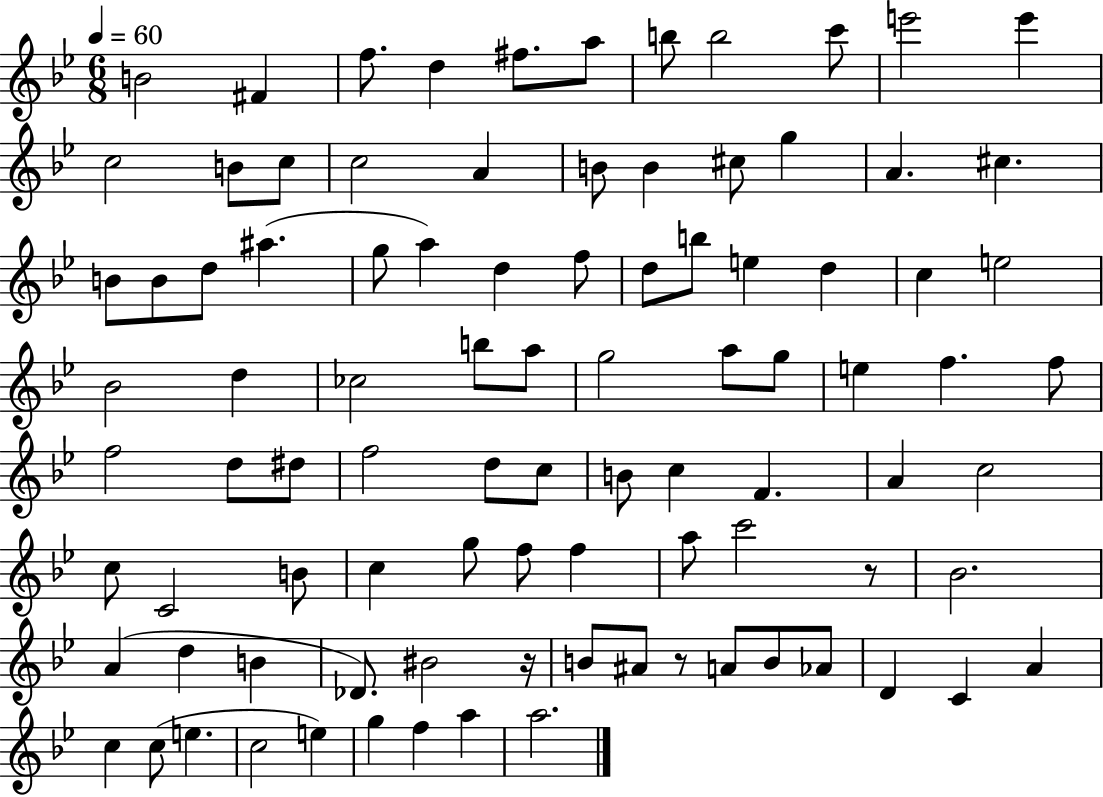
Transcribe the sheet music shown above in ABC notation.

X:1
T:
M:6/8
L:1/8
Q:1/4=60
K:Bb
=B4 ^F2 | f3/2 d2 ^f3/2 a | =b =b4 c' | =e'4 =e'2 |
c4 =B c | c4 A2 | =B =B2 ^c g2 | A3 ^c3 |
=B =B d (^a3 | g a2) d2 f | d =b =e2 d2 | c2 =e4 |
B4 d2 | _c4 =b a | g4 a g | =e2 f3 f |
f4 d ^d | f4 d c | =B c2 F3 | A2 c4 |
c C4 =B | c2 g f f2 | a c'4 z | B6 |
(A2 d2 =B2 | _D3/2) ^B4 z/2 | =B ^A z =A =B _A | D2 C2 A2 |
c2 (c =e3 | c4 =e2) | g2 f2 a2 | a6 |]